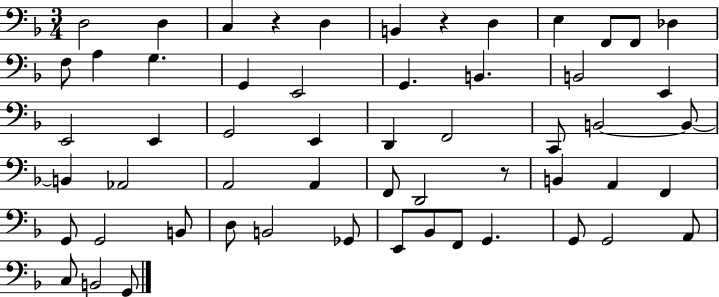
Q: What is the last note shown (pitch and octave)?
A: G2